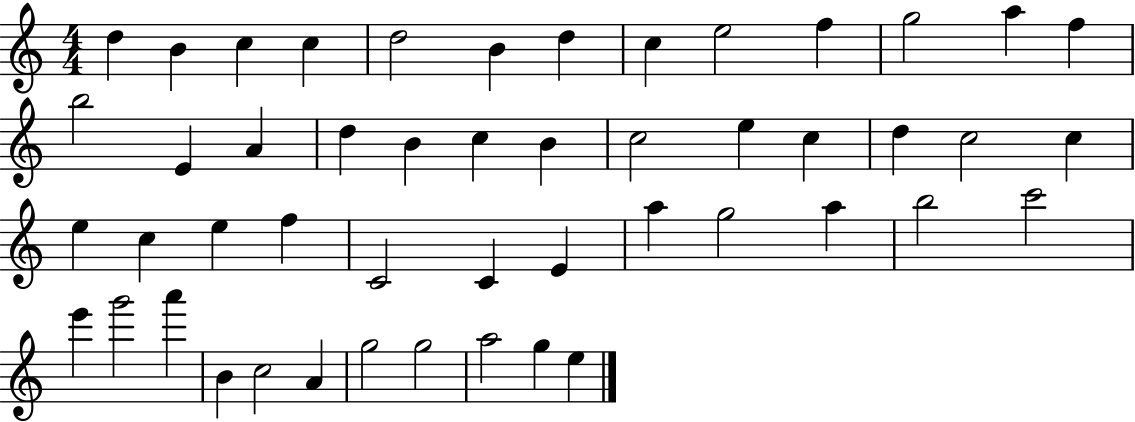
{
  \clef treble
  \numericTimeSignature
  \time 4/4
  \key c \major
  d''4 b'4 c''4 c''4 | d''2 b'4 d''4 | c''4 e''2 f''4 | g''2 a''4 f''4 | \break b''2 e'4 a'4 | d''4 b'4 c''4 b'4 | c''2 e''4 c''4 | d''4 c''2 c''4 | \break e''4 c''4 e''4 f''4 | c'2 c'4 e'4 | a''4 g''2 a''4 | b''2 c'''2 | \break e'''4 g'''2 a'''4 | b'4 c''2 a'4 | g''2 g''2 | a''2 g''4 e''4 | \break \bar "|."
}